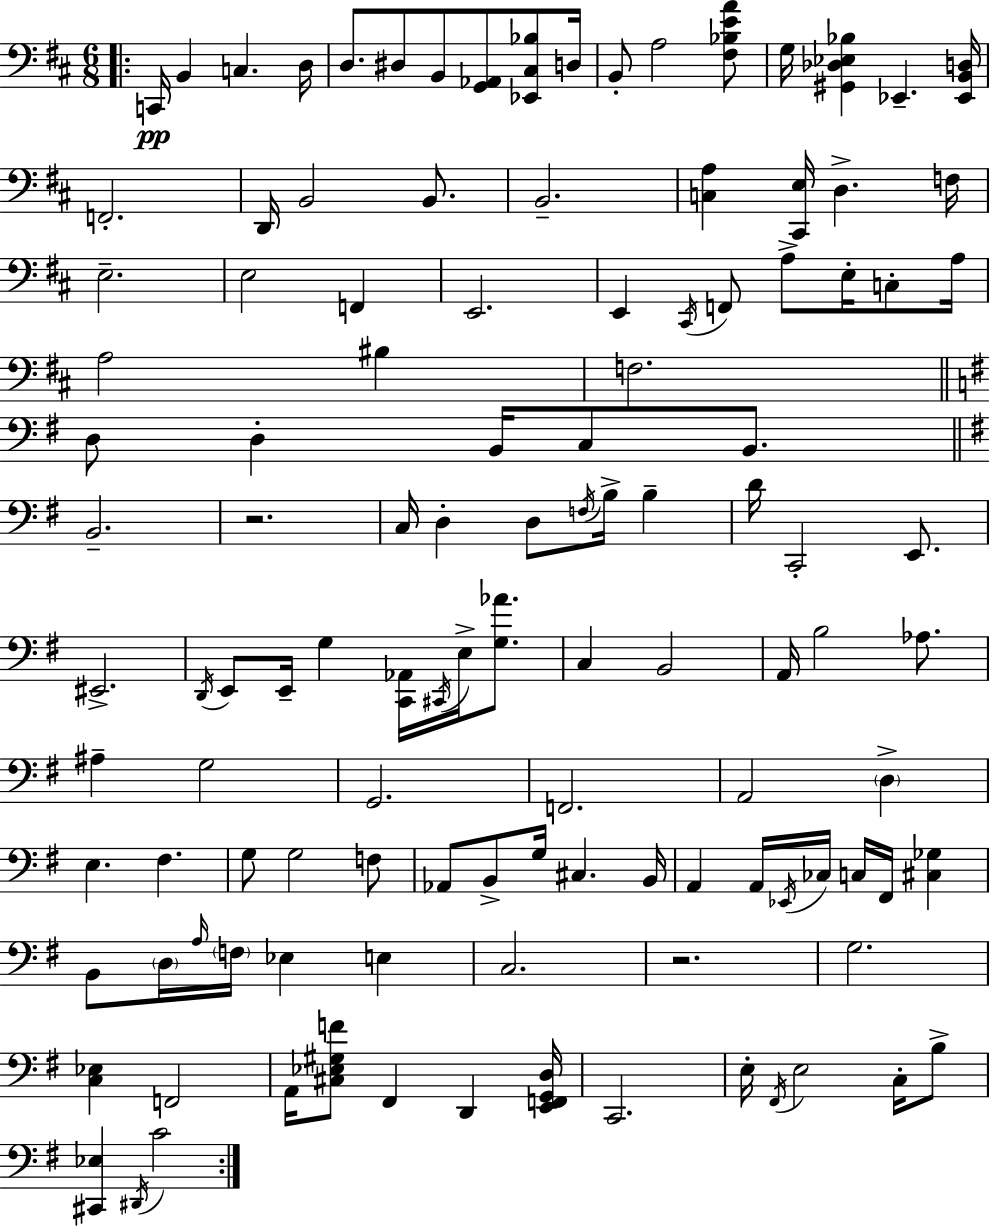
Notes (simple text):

C2/s B2/q C3/q. D3/s D3/e. D#3/e B2/e [G2,Ab2]/e [Eb2,C#3,Bb3]/e D3/s B2/e A3/h [F#3,Bb3,E4,A4]/e G3/s [G#2,Db3,Eb3,Bb3]/q Eb2/q. [Eb2,B2,D3]/s F2/h. D2/s B2/h B2/e. B2/h. [C3,A3]/q [C#2,E3]/s D3/q. F3/s E3/h. E3/h F2/q E2/h. E2/q {C#2/s} F2/e A3/e E3/s C3/e A3/s A3/h B#3/q F3/h. D3/e D3/q B2/s C3/e B2/e. B2/h. R/h. C3/s D3/q D3/e {F3/s} B3/s B3/q D4/s C2/h E2/e. E#2/h. {D2/s} E2/e E2/s G3/q [C2,Ab2]/s {C#2/s} E3/s [G3,Ab4]/e. C3/q B2/h A2/s B3/h Ab3/e. A#3/q G3/h G2/h. F2/h. A2/h D3/q E3/q. F#3/q. G3/e G3/h F3/e Ab2/e B2/e G3/s C#3/q. B2/s A2/q A2/s {Eb2/s} Cb3/s C3/s F#2/s [C#3,Gb3]/q B2/e D3/s {A3/s} F3/s Eb3/q E3/q C3/h. R/h. G3/h. [C3,Eb3]/q F2/h A2/s [C#3,Eb3,G#3,F4]/e F#2/q D2/q [E2,F2,G2,D3]/s C2/h. E3/s {F#2/s} E3/h C3/s B3/e [C#2,Eb3]/q {D#2/s} C4/h